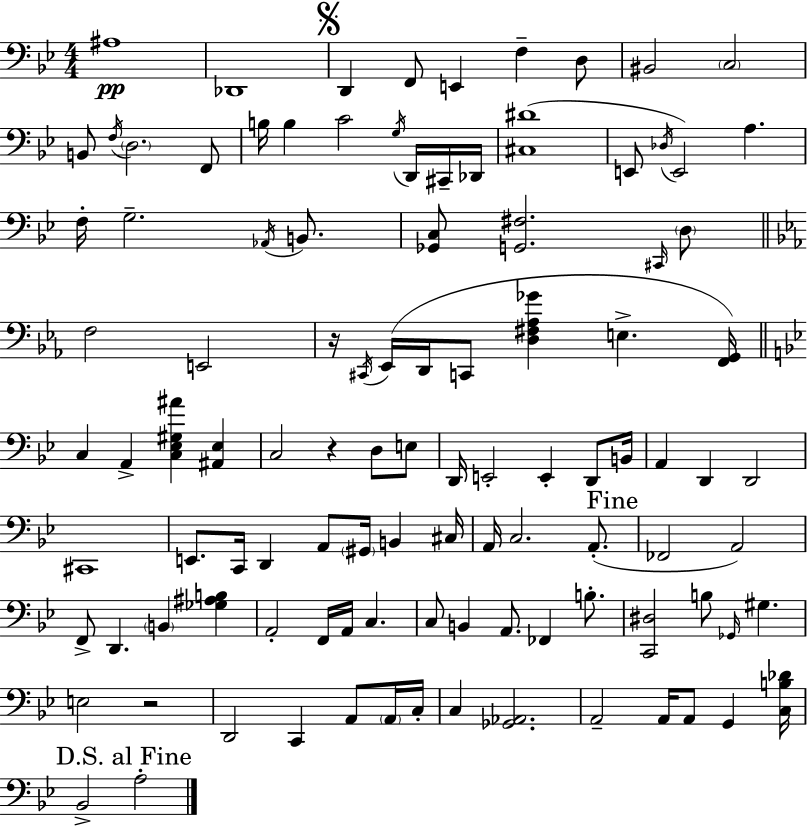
{
  \clef bass
  \numericTimeSignature
  \time 4/4
  \key bes \major
  ais1\pp | des,1 | \mark \markup { \musicglyph "scripts.segno" } d,4 f,8 e,4 f4-- d8 | bis,2 \parenthesize c2 | \break b,8 \acciaccatura { f16 } \parenthesize d2. f,8 | b16 b4 c'2 \acciaccatura { g16 } d,16 cis,16-- des,16 | <cis dis'>1( | e,8 \acciaccatura { des16 }) e,2 a4. | \break f16-. g2.-- \acciaccatura { aes,16 } b,8. | <ges, c>8 <g, fis>2. \grace { cis,16 } \parenthesize d8 | \bar "||" \break \key c \minor f2 e,2 | r16 \acciaccatura { cis,16 } ees,16( d,16 c,8 <d fis aes ges'>4 e4.-> <f, g,>16) | \bar "||" \break \key bes \major c4 a,4-> <c ees gis ais'>4 <ais, ees>4 | c2 r4 d8 e8 | d,16 e,2-. e,4-. d,8 b,16 | a,4 d,4 d,2 | \break cis,1 | e,8. c,16 d,4 a,8 \parenthesize gis,16 b,4 cis16 | a,16 c2. a,8.-.( | \once \override Score.RehearsalMark.break-visibility = #begin-of-line-invisible \once \override Score.RehearsalMark.self-alignment-X = #RIGHT \mark "Fine" fes,2 a,2) | \break f,8-> d,4. \parenthesize b,4 <ges ais b>4 | a,2-. f,16 a,16 c4. | c8 b,4 a,8. fes,4 b8.-. | <c, dis>2 b8 \grace { ges,16 } gis4. | \break e2 r2 | d,2 c,4 a,8 \parenthesize a,16 c16-. | c4 <ges, aes,>2. | a,2-- a,16 a,8 g,4 <c b des'>16 | \break bes,2-> a2-. | \once \override Score.RehearsalMark.break-visibility = #begin-of-line-invisible \once \override Score.RehearsalMark.self-alignment-X = #RIGHT \mark "D.S. al Fine" \bar "|."
}